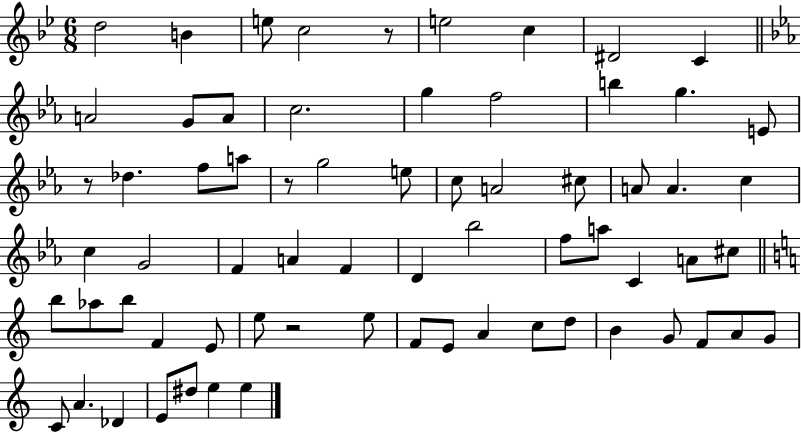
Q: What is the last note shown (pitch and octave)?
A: E5